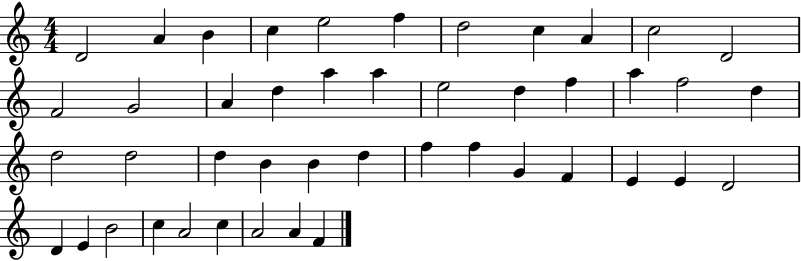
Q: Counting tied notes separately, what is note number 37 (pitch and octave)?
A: D4